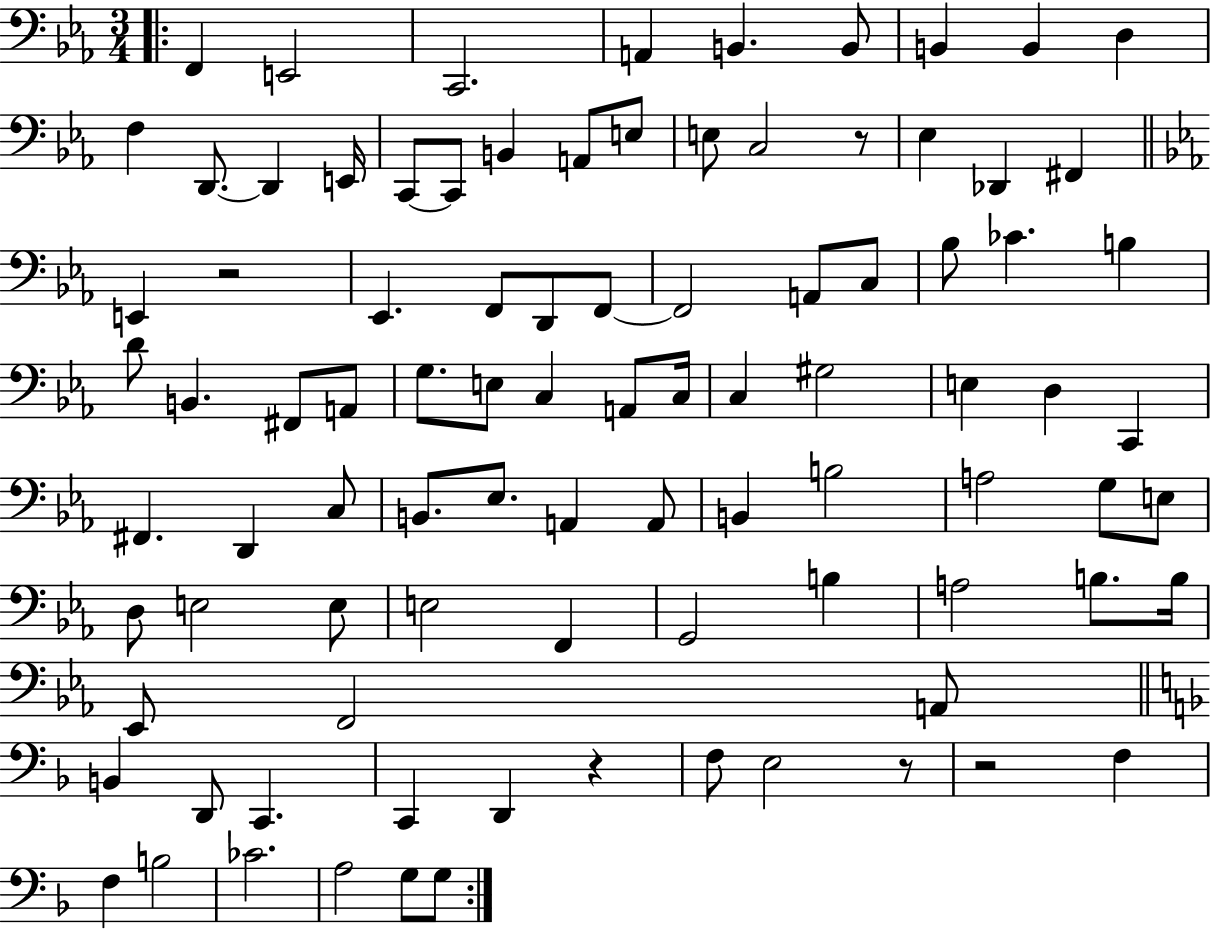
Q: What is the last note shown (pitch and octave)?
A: G3